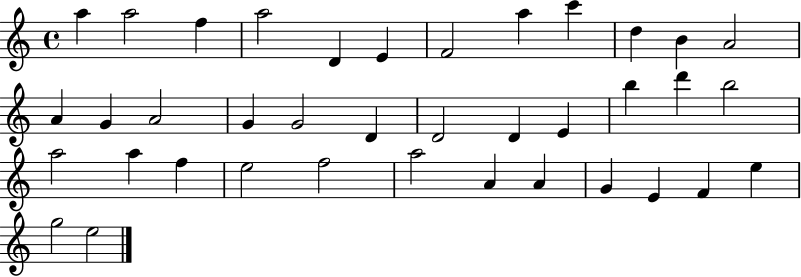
X:1
T:
M:C
L:1/8
K:C
a2 a4 f2 | a4 D2 E2 | F4 a2 c'2 | d2 B2 A4 |
A2 G2 A4 | G2 G4 D2 | D4 D2 E2 | b2 d'2 b4 |
a4 a2 f2 | e4 f4 | a4 A2 A2 | G2 E2 F2 e2 |
g4 e4 |]